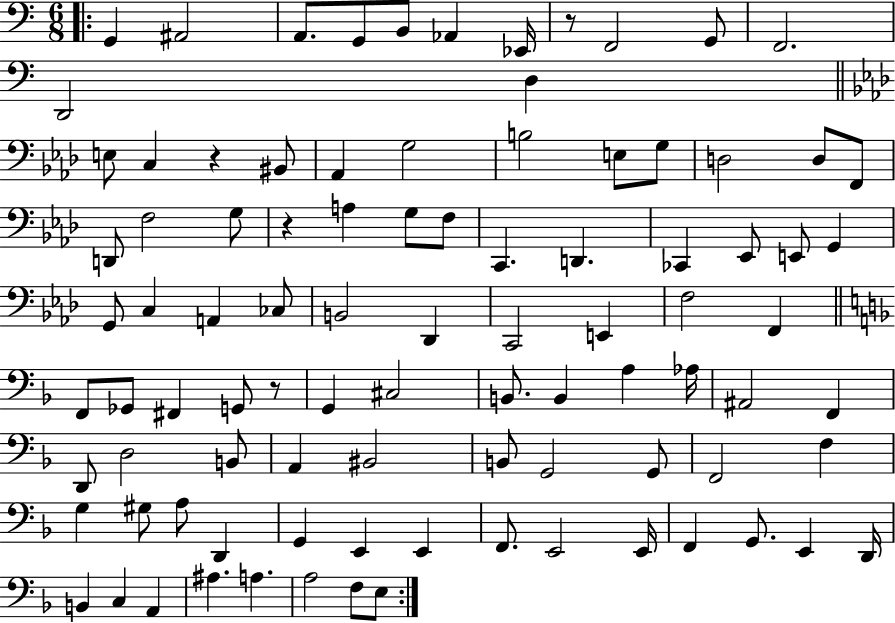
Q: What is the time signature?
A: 6/8